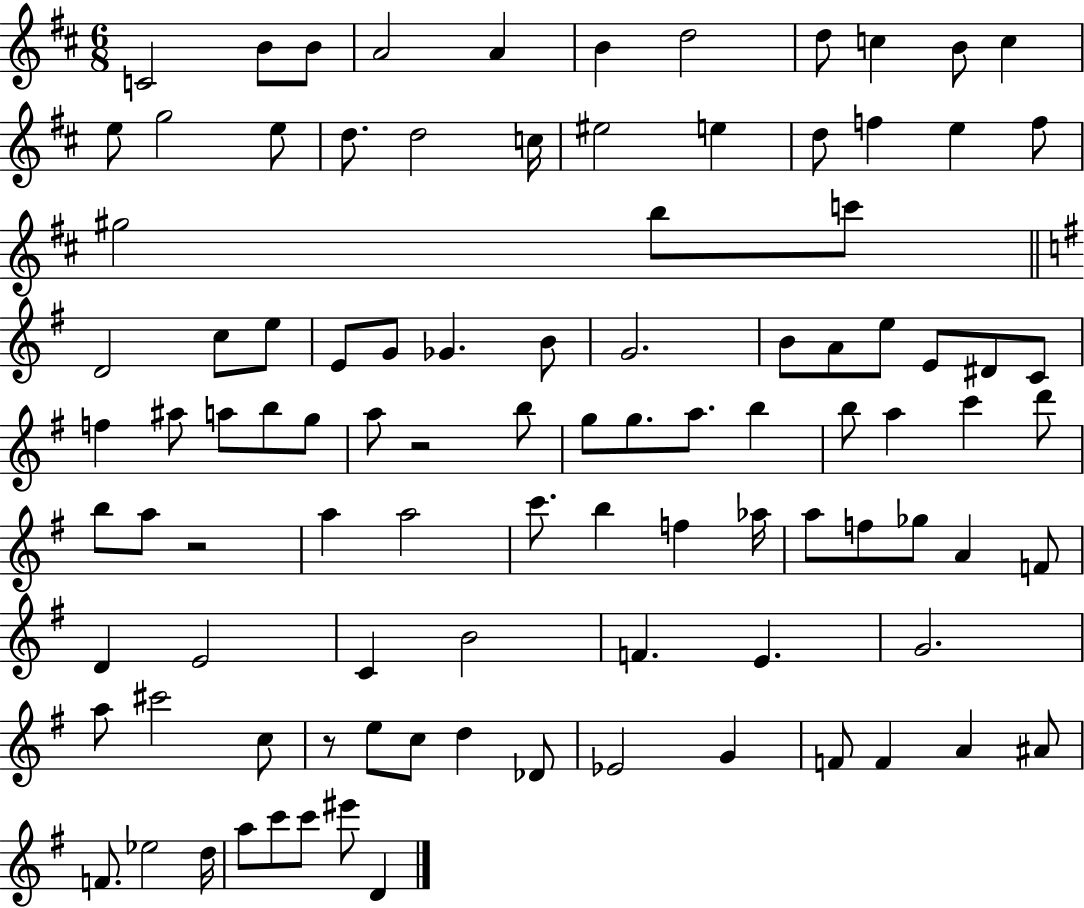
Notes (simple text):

C4/h B4/e B4/e A4/h A4/q B4/q D5/h D5/e C5/q B4/e C5/q E5/e G5/h E5/e D5/e. D5/h C5/s E#5/h E5/q D5/e F5/q E5/q F5/e G#5/h B5/e C6/e D4/h C5/e E5/e E4/e G4/e Gb4/q. B4/e G4/h. B4/e A4/e E5/e E4/e D#4/e C4/e F5/q A#5/e A5/e B5/e G5/e A5/e R/h B5/e G5/e G5/e. A5/e. B5/q B5/e A5/q C6/q D6/e B5/e A5/e R/h A5/q A5/h C6/e. B5/q F5/q Ab5/s A5/e F5/e Gb5/e A4/q F4/e D4/q E4/h C4/q B4/h F4/q. E4/q. G4/h. A5/e C#6/h C5/e R/e E5/e C5/e D5/q Db4/e Eb4/h G4/q F4/e F4/q A4/q A#4/e F4/e. Eb5/h D5/s A5/e C6/e C6/e E#6/e D4/q